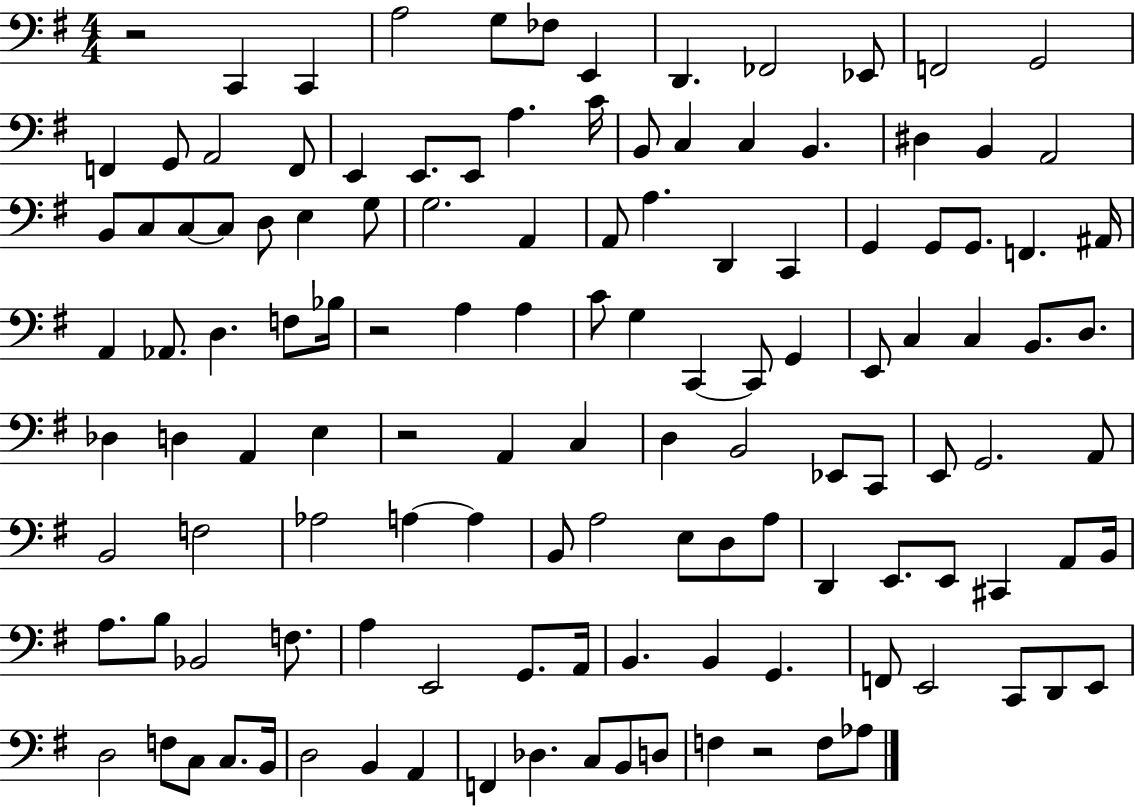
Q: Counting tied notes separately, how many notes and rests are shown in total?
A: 127